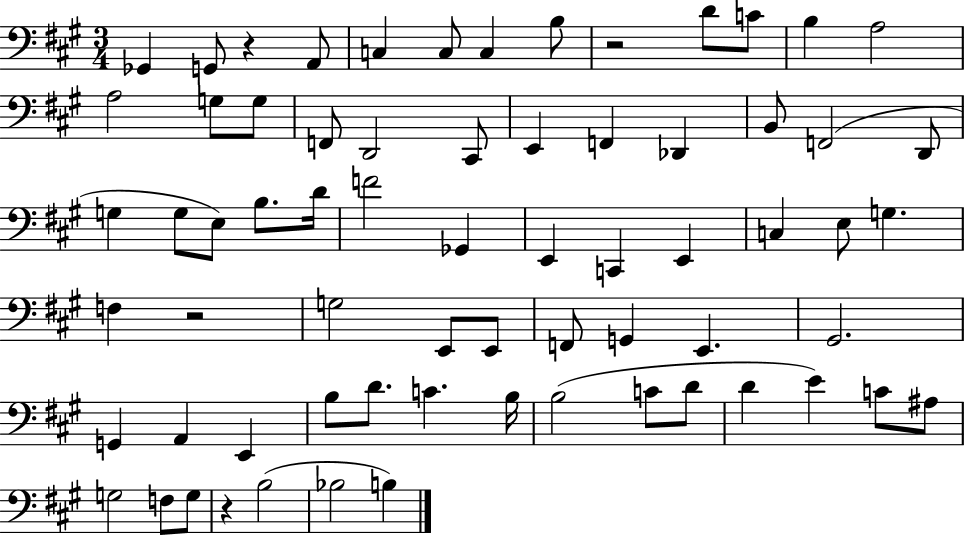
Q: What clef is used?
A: bass